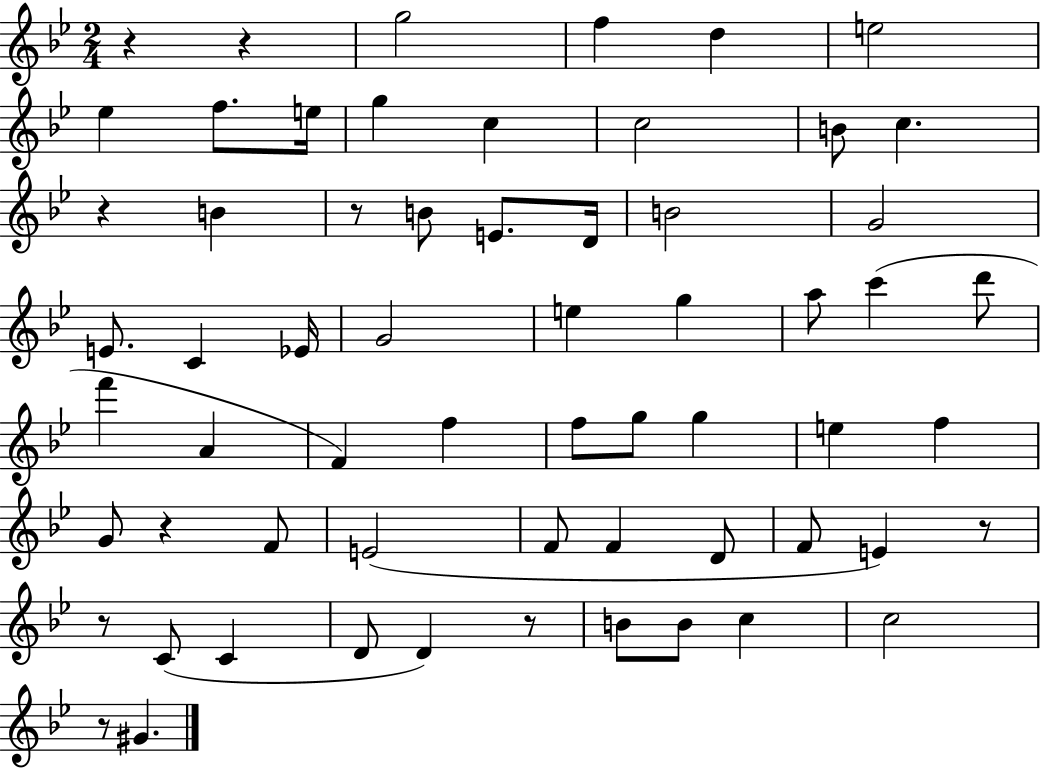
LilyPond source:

{
  \clef treble
  \numericTimeSignature
  \time 2/4
  \key bes \major
  r4 r4 | g''2 | f''4 d''4 | e''2 | \break ees''4 f''8. e''16 | g''4 c''4 | c''2 | b'8 c''4. | \break r4 b'4 | r8 b'8 e'8. d'16 | b'2 | g'2 | \break e'8. c'4 ees'16 | g'2 | e''4 g''4 | a''8 c'''4( d'''8 | \break f'''4 a'4 | f'4) f''4 | f''8 g''8 g''4 | e''4 f''4 | \break g'8 r4 f'8 | e'2( | f'8 f'4 d'8 | f'8 e'4) r8 | \break r8 c'8( c'4 | d'8 d'4) r8 | b'8 b'8 c''4 | c''2 | \break r8 gis'4. | \bar "|."
}